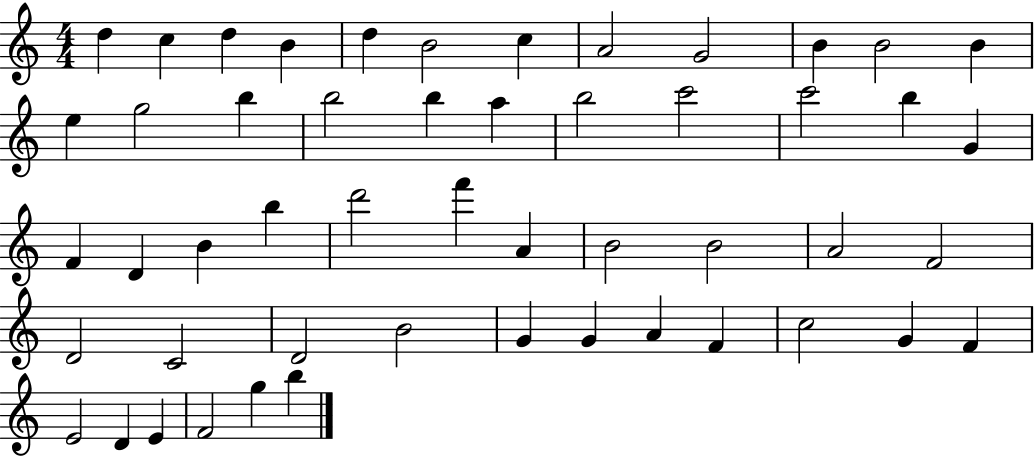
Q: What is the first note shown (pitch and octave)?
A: D5